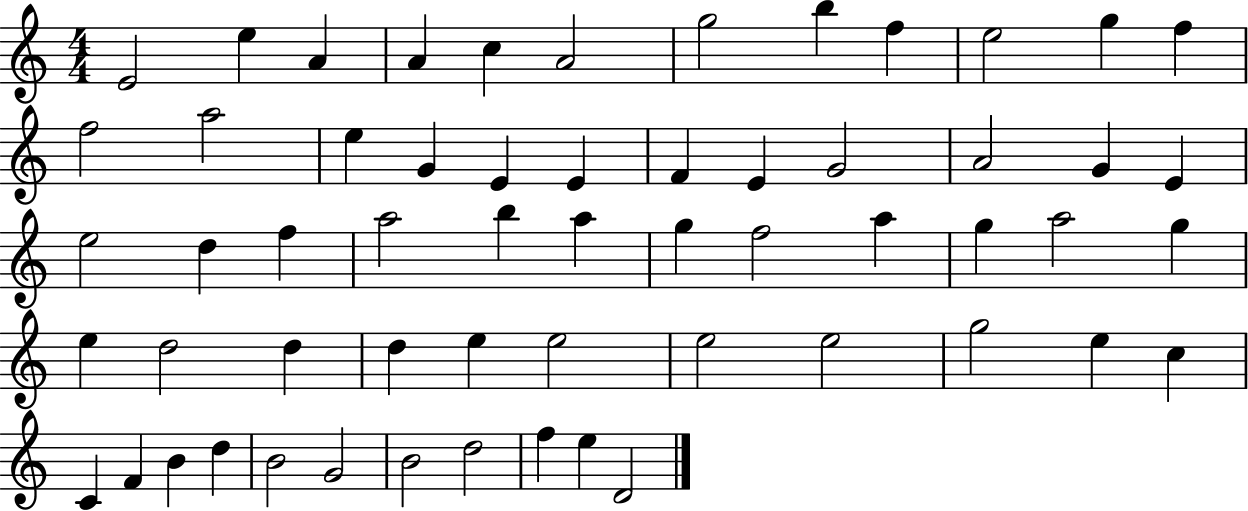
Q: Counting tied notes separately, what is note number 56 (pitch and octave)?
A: F5